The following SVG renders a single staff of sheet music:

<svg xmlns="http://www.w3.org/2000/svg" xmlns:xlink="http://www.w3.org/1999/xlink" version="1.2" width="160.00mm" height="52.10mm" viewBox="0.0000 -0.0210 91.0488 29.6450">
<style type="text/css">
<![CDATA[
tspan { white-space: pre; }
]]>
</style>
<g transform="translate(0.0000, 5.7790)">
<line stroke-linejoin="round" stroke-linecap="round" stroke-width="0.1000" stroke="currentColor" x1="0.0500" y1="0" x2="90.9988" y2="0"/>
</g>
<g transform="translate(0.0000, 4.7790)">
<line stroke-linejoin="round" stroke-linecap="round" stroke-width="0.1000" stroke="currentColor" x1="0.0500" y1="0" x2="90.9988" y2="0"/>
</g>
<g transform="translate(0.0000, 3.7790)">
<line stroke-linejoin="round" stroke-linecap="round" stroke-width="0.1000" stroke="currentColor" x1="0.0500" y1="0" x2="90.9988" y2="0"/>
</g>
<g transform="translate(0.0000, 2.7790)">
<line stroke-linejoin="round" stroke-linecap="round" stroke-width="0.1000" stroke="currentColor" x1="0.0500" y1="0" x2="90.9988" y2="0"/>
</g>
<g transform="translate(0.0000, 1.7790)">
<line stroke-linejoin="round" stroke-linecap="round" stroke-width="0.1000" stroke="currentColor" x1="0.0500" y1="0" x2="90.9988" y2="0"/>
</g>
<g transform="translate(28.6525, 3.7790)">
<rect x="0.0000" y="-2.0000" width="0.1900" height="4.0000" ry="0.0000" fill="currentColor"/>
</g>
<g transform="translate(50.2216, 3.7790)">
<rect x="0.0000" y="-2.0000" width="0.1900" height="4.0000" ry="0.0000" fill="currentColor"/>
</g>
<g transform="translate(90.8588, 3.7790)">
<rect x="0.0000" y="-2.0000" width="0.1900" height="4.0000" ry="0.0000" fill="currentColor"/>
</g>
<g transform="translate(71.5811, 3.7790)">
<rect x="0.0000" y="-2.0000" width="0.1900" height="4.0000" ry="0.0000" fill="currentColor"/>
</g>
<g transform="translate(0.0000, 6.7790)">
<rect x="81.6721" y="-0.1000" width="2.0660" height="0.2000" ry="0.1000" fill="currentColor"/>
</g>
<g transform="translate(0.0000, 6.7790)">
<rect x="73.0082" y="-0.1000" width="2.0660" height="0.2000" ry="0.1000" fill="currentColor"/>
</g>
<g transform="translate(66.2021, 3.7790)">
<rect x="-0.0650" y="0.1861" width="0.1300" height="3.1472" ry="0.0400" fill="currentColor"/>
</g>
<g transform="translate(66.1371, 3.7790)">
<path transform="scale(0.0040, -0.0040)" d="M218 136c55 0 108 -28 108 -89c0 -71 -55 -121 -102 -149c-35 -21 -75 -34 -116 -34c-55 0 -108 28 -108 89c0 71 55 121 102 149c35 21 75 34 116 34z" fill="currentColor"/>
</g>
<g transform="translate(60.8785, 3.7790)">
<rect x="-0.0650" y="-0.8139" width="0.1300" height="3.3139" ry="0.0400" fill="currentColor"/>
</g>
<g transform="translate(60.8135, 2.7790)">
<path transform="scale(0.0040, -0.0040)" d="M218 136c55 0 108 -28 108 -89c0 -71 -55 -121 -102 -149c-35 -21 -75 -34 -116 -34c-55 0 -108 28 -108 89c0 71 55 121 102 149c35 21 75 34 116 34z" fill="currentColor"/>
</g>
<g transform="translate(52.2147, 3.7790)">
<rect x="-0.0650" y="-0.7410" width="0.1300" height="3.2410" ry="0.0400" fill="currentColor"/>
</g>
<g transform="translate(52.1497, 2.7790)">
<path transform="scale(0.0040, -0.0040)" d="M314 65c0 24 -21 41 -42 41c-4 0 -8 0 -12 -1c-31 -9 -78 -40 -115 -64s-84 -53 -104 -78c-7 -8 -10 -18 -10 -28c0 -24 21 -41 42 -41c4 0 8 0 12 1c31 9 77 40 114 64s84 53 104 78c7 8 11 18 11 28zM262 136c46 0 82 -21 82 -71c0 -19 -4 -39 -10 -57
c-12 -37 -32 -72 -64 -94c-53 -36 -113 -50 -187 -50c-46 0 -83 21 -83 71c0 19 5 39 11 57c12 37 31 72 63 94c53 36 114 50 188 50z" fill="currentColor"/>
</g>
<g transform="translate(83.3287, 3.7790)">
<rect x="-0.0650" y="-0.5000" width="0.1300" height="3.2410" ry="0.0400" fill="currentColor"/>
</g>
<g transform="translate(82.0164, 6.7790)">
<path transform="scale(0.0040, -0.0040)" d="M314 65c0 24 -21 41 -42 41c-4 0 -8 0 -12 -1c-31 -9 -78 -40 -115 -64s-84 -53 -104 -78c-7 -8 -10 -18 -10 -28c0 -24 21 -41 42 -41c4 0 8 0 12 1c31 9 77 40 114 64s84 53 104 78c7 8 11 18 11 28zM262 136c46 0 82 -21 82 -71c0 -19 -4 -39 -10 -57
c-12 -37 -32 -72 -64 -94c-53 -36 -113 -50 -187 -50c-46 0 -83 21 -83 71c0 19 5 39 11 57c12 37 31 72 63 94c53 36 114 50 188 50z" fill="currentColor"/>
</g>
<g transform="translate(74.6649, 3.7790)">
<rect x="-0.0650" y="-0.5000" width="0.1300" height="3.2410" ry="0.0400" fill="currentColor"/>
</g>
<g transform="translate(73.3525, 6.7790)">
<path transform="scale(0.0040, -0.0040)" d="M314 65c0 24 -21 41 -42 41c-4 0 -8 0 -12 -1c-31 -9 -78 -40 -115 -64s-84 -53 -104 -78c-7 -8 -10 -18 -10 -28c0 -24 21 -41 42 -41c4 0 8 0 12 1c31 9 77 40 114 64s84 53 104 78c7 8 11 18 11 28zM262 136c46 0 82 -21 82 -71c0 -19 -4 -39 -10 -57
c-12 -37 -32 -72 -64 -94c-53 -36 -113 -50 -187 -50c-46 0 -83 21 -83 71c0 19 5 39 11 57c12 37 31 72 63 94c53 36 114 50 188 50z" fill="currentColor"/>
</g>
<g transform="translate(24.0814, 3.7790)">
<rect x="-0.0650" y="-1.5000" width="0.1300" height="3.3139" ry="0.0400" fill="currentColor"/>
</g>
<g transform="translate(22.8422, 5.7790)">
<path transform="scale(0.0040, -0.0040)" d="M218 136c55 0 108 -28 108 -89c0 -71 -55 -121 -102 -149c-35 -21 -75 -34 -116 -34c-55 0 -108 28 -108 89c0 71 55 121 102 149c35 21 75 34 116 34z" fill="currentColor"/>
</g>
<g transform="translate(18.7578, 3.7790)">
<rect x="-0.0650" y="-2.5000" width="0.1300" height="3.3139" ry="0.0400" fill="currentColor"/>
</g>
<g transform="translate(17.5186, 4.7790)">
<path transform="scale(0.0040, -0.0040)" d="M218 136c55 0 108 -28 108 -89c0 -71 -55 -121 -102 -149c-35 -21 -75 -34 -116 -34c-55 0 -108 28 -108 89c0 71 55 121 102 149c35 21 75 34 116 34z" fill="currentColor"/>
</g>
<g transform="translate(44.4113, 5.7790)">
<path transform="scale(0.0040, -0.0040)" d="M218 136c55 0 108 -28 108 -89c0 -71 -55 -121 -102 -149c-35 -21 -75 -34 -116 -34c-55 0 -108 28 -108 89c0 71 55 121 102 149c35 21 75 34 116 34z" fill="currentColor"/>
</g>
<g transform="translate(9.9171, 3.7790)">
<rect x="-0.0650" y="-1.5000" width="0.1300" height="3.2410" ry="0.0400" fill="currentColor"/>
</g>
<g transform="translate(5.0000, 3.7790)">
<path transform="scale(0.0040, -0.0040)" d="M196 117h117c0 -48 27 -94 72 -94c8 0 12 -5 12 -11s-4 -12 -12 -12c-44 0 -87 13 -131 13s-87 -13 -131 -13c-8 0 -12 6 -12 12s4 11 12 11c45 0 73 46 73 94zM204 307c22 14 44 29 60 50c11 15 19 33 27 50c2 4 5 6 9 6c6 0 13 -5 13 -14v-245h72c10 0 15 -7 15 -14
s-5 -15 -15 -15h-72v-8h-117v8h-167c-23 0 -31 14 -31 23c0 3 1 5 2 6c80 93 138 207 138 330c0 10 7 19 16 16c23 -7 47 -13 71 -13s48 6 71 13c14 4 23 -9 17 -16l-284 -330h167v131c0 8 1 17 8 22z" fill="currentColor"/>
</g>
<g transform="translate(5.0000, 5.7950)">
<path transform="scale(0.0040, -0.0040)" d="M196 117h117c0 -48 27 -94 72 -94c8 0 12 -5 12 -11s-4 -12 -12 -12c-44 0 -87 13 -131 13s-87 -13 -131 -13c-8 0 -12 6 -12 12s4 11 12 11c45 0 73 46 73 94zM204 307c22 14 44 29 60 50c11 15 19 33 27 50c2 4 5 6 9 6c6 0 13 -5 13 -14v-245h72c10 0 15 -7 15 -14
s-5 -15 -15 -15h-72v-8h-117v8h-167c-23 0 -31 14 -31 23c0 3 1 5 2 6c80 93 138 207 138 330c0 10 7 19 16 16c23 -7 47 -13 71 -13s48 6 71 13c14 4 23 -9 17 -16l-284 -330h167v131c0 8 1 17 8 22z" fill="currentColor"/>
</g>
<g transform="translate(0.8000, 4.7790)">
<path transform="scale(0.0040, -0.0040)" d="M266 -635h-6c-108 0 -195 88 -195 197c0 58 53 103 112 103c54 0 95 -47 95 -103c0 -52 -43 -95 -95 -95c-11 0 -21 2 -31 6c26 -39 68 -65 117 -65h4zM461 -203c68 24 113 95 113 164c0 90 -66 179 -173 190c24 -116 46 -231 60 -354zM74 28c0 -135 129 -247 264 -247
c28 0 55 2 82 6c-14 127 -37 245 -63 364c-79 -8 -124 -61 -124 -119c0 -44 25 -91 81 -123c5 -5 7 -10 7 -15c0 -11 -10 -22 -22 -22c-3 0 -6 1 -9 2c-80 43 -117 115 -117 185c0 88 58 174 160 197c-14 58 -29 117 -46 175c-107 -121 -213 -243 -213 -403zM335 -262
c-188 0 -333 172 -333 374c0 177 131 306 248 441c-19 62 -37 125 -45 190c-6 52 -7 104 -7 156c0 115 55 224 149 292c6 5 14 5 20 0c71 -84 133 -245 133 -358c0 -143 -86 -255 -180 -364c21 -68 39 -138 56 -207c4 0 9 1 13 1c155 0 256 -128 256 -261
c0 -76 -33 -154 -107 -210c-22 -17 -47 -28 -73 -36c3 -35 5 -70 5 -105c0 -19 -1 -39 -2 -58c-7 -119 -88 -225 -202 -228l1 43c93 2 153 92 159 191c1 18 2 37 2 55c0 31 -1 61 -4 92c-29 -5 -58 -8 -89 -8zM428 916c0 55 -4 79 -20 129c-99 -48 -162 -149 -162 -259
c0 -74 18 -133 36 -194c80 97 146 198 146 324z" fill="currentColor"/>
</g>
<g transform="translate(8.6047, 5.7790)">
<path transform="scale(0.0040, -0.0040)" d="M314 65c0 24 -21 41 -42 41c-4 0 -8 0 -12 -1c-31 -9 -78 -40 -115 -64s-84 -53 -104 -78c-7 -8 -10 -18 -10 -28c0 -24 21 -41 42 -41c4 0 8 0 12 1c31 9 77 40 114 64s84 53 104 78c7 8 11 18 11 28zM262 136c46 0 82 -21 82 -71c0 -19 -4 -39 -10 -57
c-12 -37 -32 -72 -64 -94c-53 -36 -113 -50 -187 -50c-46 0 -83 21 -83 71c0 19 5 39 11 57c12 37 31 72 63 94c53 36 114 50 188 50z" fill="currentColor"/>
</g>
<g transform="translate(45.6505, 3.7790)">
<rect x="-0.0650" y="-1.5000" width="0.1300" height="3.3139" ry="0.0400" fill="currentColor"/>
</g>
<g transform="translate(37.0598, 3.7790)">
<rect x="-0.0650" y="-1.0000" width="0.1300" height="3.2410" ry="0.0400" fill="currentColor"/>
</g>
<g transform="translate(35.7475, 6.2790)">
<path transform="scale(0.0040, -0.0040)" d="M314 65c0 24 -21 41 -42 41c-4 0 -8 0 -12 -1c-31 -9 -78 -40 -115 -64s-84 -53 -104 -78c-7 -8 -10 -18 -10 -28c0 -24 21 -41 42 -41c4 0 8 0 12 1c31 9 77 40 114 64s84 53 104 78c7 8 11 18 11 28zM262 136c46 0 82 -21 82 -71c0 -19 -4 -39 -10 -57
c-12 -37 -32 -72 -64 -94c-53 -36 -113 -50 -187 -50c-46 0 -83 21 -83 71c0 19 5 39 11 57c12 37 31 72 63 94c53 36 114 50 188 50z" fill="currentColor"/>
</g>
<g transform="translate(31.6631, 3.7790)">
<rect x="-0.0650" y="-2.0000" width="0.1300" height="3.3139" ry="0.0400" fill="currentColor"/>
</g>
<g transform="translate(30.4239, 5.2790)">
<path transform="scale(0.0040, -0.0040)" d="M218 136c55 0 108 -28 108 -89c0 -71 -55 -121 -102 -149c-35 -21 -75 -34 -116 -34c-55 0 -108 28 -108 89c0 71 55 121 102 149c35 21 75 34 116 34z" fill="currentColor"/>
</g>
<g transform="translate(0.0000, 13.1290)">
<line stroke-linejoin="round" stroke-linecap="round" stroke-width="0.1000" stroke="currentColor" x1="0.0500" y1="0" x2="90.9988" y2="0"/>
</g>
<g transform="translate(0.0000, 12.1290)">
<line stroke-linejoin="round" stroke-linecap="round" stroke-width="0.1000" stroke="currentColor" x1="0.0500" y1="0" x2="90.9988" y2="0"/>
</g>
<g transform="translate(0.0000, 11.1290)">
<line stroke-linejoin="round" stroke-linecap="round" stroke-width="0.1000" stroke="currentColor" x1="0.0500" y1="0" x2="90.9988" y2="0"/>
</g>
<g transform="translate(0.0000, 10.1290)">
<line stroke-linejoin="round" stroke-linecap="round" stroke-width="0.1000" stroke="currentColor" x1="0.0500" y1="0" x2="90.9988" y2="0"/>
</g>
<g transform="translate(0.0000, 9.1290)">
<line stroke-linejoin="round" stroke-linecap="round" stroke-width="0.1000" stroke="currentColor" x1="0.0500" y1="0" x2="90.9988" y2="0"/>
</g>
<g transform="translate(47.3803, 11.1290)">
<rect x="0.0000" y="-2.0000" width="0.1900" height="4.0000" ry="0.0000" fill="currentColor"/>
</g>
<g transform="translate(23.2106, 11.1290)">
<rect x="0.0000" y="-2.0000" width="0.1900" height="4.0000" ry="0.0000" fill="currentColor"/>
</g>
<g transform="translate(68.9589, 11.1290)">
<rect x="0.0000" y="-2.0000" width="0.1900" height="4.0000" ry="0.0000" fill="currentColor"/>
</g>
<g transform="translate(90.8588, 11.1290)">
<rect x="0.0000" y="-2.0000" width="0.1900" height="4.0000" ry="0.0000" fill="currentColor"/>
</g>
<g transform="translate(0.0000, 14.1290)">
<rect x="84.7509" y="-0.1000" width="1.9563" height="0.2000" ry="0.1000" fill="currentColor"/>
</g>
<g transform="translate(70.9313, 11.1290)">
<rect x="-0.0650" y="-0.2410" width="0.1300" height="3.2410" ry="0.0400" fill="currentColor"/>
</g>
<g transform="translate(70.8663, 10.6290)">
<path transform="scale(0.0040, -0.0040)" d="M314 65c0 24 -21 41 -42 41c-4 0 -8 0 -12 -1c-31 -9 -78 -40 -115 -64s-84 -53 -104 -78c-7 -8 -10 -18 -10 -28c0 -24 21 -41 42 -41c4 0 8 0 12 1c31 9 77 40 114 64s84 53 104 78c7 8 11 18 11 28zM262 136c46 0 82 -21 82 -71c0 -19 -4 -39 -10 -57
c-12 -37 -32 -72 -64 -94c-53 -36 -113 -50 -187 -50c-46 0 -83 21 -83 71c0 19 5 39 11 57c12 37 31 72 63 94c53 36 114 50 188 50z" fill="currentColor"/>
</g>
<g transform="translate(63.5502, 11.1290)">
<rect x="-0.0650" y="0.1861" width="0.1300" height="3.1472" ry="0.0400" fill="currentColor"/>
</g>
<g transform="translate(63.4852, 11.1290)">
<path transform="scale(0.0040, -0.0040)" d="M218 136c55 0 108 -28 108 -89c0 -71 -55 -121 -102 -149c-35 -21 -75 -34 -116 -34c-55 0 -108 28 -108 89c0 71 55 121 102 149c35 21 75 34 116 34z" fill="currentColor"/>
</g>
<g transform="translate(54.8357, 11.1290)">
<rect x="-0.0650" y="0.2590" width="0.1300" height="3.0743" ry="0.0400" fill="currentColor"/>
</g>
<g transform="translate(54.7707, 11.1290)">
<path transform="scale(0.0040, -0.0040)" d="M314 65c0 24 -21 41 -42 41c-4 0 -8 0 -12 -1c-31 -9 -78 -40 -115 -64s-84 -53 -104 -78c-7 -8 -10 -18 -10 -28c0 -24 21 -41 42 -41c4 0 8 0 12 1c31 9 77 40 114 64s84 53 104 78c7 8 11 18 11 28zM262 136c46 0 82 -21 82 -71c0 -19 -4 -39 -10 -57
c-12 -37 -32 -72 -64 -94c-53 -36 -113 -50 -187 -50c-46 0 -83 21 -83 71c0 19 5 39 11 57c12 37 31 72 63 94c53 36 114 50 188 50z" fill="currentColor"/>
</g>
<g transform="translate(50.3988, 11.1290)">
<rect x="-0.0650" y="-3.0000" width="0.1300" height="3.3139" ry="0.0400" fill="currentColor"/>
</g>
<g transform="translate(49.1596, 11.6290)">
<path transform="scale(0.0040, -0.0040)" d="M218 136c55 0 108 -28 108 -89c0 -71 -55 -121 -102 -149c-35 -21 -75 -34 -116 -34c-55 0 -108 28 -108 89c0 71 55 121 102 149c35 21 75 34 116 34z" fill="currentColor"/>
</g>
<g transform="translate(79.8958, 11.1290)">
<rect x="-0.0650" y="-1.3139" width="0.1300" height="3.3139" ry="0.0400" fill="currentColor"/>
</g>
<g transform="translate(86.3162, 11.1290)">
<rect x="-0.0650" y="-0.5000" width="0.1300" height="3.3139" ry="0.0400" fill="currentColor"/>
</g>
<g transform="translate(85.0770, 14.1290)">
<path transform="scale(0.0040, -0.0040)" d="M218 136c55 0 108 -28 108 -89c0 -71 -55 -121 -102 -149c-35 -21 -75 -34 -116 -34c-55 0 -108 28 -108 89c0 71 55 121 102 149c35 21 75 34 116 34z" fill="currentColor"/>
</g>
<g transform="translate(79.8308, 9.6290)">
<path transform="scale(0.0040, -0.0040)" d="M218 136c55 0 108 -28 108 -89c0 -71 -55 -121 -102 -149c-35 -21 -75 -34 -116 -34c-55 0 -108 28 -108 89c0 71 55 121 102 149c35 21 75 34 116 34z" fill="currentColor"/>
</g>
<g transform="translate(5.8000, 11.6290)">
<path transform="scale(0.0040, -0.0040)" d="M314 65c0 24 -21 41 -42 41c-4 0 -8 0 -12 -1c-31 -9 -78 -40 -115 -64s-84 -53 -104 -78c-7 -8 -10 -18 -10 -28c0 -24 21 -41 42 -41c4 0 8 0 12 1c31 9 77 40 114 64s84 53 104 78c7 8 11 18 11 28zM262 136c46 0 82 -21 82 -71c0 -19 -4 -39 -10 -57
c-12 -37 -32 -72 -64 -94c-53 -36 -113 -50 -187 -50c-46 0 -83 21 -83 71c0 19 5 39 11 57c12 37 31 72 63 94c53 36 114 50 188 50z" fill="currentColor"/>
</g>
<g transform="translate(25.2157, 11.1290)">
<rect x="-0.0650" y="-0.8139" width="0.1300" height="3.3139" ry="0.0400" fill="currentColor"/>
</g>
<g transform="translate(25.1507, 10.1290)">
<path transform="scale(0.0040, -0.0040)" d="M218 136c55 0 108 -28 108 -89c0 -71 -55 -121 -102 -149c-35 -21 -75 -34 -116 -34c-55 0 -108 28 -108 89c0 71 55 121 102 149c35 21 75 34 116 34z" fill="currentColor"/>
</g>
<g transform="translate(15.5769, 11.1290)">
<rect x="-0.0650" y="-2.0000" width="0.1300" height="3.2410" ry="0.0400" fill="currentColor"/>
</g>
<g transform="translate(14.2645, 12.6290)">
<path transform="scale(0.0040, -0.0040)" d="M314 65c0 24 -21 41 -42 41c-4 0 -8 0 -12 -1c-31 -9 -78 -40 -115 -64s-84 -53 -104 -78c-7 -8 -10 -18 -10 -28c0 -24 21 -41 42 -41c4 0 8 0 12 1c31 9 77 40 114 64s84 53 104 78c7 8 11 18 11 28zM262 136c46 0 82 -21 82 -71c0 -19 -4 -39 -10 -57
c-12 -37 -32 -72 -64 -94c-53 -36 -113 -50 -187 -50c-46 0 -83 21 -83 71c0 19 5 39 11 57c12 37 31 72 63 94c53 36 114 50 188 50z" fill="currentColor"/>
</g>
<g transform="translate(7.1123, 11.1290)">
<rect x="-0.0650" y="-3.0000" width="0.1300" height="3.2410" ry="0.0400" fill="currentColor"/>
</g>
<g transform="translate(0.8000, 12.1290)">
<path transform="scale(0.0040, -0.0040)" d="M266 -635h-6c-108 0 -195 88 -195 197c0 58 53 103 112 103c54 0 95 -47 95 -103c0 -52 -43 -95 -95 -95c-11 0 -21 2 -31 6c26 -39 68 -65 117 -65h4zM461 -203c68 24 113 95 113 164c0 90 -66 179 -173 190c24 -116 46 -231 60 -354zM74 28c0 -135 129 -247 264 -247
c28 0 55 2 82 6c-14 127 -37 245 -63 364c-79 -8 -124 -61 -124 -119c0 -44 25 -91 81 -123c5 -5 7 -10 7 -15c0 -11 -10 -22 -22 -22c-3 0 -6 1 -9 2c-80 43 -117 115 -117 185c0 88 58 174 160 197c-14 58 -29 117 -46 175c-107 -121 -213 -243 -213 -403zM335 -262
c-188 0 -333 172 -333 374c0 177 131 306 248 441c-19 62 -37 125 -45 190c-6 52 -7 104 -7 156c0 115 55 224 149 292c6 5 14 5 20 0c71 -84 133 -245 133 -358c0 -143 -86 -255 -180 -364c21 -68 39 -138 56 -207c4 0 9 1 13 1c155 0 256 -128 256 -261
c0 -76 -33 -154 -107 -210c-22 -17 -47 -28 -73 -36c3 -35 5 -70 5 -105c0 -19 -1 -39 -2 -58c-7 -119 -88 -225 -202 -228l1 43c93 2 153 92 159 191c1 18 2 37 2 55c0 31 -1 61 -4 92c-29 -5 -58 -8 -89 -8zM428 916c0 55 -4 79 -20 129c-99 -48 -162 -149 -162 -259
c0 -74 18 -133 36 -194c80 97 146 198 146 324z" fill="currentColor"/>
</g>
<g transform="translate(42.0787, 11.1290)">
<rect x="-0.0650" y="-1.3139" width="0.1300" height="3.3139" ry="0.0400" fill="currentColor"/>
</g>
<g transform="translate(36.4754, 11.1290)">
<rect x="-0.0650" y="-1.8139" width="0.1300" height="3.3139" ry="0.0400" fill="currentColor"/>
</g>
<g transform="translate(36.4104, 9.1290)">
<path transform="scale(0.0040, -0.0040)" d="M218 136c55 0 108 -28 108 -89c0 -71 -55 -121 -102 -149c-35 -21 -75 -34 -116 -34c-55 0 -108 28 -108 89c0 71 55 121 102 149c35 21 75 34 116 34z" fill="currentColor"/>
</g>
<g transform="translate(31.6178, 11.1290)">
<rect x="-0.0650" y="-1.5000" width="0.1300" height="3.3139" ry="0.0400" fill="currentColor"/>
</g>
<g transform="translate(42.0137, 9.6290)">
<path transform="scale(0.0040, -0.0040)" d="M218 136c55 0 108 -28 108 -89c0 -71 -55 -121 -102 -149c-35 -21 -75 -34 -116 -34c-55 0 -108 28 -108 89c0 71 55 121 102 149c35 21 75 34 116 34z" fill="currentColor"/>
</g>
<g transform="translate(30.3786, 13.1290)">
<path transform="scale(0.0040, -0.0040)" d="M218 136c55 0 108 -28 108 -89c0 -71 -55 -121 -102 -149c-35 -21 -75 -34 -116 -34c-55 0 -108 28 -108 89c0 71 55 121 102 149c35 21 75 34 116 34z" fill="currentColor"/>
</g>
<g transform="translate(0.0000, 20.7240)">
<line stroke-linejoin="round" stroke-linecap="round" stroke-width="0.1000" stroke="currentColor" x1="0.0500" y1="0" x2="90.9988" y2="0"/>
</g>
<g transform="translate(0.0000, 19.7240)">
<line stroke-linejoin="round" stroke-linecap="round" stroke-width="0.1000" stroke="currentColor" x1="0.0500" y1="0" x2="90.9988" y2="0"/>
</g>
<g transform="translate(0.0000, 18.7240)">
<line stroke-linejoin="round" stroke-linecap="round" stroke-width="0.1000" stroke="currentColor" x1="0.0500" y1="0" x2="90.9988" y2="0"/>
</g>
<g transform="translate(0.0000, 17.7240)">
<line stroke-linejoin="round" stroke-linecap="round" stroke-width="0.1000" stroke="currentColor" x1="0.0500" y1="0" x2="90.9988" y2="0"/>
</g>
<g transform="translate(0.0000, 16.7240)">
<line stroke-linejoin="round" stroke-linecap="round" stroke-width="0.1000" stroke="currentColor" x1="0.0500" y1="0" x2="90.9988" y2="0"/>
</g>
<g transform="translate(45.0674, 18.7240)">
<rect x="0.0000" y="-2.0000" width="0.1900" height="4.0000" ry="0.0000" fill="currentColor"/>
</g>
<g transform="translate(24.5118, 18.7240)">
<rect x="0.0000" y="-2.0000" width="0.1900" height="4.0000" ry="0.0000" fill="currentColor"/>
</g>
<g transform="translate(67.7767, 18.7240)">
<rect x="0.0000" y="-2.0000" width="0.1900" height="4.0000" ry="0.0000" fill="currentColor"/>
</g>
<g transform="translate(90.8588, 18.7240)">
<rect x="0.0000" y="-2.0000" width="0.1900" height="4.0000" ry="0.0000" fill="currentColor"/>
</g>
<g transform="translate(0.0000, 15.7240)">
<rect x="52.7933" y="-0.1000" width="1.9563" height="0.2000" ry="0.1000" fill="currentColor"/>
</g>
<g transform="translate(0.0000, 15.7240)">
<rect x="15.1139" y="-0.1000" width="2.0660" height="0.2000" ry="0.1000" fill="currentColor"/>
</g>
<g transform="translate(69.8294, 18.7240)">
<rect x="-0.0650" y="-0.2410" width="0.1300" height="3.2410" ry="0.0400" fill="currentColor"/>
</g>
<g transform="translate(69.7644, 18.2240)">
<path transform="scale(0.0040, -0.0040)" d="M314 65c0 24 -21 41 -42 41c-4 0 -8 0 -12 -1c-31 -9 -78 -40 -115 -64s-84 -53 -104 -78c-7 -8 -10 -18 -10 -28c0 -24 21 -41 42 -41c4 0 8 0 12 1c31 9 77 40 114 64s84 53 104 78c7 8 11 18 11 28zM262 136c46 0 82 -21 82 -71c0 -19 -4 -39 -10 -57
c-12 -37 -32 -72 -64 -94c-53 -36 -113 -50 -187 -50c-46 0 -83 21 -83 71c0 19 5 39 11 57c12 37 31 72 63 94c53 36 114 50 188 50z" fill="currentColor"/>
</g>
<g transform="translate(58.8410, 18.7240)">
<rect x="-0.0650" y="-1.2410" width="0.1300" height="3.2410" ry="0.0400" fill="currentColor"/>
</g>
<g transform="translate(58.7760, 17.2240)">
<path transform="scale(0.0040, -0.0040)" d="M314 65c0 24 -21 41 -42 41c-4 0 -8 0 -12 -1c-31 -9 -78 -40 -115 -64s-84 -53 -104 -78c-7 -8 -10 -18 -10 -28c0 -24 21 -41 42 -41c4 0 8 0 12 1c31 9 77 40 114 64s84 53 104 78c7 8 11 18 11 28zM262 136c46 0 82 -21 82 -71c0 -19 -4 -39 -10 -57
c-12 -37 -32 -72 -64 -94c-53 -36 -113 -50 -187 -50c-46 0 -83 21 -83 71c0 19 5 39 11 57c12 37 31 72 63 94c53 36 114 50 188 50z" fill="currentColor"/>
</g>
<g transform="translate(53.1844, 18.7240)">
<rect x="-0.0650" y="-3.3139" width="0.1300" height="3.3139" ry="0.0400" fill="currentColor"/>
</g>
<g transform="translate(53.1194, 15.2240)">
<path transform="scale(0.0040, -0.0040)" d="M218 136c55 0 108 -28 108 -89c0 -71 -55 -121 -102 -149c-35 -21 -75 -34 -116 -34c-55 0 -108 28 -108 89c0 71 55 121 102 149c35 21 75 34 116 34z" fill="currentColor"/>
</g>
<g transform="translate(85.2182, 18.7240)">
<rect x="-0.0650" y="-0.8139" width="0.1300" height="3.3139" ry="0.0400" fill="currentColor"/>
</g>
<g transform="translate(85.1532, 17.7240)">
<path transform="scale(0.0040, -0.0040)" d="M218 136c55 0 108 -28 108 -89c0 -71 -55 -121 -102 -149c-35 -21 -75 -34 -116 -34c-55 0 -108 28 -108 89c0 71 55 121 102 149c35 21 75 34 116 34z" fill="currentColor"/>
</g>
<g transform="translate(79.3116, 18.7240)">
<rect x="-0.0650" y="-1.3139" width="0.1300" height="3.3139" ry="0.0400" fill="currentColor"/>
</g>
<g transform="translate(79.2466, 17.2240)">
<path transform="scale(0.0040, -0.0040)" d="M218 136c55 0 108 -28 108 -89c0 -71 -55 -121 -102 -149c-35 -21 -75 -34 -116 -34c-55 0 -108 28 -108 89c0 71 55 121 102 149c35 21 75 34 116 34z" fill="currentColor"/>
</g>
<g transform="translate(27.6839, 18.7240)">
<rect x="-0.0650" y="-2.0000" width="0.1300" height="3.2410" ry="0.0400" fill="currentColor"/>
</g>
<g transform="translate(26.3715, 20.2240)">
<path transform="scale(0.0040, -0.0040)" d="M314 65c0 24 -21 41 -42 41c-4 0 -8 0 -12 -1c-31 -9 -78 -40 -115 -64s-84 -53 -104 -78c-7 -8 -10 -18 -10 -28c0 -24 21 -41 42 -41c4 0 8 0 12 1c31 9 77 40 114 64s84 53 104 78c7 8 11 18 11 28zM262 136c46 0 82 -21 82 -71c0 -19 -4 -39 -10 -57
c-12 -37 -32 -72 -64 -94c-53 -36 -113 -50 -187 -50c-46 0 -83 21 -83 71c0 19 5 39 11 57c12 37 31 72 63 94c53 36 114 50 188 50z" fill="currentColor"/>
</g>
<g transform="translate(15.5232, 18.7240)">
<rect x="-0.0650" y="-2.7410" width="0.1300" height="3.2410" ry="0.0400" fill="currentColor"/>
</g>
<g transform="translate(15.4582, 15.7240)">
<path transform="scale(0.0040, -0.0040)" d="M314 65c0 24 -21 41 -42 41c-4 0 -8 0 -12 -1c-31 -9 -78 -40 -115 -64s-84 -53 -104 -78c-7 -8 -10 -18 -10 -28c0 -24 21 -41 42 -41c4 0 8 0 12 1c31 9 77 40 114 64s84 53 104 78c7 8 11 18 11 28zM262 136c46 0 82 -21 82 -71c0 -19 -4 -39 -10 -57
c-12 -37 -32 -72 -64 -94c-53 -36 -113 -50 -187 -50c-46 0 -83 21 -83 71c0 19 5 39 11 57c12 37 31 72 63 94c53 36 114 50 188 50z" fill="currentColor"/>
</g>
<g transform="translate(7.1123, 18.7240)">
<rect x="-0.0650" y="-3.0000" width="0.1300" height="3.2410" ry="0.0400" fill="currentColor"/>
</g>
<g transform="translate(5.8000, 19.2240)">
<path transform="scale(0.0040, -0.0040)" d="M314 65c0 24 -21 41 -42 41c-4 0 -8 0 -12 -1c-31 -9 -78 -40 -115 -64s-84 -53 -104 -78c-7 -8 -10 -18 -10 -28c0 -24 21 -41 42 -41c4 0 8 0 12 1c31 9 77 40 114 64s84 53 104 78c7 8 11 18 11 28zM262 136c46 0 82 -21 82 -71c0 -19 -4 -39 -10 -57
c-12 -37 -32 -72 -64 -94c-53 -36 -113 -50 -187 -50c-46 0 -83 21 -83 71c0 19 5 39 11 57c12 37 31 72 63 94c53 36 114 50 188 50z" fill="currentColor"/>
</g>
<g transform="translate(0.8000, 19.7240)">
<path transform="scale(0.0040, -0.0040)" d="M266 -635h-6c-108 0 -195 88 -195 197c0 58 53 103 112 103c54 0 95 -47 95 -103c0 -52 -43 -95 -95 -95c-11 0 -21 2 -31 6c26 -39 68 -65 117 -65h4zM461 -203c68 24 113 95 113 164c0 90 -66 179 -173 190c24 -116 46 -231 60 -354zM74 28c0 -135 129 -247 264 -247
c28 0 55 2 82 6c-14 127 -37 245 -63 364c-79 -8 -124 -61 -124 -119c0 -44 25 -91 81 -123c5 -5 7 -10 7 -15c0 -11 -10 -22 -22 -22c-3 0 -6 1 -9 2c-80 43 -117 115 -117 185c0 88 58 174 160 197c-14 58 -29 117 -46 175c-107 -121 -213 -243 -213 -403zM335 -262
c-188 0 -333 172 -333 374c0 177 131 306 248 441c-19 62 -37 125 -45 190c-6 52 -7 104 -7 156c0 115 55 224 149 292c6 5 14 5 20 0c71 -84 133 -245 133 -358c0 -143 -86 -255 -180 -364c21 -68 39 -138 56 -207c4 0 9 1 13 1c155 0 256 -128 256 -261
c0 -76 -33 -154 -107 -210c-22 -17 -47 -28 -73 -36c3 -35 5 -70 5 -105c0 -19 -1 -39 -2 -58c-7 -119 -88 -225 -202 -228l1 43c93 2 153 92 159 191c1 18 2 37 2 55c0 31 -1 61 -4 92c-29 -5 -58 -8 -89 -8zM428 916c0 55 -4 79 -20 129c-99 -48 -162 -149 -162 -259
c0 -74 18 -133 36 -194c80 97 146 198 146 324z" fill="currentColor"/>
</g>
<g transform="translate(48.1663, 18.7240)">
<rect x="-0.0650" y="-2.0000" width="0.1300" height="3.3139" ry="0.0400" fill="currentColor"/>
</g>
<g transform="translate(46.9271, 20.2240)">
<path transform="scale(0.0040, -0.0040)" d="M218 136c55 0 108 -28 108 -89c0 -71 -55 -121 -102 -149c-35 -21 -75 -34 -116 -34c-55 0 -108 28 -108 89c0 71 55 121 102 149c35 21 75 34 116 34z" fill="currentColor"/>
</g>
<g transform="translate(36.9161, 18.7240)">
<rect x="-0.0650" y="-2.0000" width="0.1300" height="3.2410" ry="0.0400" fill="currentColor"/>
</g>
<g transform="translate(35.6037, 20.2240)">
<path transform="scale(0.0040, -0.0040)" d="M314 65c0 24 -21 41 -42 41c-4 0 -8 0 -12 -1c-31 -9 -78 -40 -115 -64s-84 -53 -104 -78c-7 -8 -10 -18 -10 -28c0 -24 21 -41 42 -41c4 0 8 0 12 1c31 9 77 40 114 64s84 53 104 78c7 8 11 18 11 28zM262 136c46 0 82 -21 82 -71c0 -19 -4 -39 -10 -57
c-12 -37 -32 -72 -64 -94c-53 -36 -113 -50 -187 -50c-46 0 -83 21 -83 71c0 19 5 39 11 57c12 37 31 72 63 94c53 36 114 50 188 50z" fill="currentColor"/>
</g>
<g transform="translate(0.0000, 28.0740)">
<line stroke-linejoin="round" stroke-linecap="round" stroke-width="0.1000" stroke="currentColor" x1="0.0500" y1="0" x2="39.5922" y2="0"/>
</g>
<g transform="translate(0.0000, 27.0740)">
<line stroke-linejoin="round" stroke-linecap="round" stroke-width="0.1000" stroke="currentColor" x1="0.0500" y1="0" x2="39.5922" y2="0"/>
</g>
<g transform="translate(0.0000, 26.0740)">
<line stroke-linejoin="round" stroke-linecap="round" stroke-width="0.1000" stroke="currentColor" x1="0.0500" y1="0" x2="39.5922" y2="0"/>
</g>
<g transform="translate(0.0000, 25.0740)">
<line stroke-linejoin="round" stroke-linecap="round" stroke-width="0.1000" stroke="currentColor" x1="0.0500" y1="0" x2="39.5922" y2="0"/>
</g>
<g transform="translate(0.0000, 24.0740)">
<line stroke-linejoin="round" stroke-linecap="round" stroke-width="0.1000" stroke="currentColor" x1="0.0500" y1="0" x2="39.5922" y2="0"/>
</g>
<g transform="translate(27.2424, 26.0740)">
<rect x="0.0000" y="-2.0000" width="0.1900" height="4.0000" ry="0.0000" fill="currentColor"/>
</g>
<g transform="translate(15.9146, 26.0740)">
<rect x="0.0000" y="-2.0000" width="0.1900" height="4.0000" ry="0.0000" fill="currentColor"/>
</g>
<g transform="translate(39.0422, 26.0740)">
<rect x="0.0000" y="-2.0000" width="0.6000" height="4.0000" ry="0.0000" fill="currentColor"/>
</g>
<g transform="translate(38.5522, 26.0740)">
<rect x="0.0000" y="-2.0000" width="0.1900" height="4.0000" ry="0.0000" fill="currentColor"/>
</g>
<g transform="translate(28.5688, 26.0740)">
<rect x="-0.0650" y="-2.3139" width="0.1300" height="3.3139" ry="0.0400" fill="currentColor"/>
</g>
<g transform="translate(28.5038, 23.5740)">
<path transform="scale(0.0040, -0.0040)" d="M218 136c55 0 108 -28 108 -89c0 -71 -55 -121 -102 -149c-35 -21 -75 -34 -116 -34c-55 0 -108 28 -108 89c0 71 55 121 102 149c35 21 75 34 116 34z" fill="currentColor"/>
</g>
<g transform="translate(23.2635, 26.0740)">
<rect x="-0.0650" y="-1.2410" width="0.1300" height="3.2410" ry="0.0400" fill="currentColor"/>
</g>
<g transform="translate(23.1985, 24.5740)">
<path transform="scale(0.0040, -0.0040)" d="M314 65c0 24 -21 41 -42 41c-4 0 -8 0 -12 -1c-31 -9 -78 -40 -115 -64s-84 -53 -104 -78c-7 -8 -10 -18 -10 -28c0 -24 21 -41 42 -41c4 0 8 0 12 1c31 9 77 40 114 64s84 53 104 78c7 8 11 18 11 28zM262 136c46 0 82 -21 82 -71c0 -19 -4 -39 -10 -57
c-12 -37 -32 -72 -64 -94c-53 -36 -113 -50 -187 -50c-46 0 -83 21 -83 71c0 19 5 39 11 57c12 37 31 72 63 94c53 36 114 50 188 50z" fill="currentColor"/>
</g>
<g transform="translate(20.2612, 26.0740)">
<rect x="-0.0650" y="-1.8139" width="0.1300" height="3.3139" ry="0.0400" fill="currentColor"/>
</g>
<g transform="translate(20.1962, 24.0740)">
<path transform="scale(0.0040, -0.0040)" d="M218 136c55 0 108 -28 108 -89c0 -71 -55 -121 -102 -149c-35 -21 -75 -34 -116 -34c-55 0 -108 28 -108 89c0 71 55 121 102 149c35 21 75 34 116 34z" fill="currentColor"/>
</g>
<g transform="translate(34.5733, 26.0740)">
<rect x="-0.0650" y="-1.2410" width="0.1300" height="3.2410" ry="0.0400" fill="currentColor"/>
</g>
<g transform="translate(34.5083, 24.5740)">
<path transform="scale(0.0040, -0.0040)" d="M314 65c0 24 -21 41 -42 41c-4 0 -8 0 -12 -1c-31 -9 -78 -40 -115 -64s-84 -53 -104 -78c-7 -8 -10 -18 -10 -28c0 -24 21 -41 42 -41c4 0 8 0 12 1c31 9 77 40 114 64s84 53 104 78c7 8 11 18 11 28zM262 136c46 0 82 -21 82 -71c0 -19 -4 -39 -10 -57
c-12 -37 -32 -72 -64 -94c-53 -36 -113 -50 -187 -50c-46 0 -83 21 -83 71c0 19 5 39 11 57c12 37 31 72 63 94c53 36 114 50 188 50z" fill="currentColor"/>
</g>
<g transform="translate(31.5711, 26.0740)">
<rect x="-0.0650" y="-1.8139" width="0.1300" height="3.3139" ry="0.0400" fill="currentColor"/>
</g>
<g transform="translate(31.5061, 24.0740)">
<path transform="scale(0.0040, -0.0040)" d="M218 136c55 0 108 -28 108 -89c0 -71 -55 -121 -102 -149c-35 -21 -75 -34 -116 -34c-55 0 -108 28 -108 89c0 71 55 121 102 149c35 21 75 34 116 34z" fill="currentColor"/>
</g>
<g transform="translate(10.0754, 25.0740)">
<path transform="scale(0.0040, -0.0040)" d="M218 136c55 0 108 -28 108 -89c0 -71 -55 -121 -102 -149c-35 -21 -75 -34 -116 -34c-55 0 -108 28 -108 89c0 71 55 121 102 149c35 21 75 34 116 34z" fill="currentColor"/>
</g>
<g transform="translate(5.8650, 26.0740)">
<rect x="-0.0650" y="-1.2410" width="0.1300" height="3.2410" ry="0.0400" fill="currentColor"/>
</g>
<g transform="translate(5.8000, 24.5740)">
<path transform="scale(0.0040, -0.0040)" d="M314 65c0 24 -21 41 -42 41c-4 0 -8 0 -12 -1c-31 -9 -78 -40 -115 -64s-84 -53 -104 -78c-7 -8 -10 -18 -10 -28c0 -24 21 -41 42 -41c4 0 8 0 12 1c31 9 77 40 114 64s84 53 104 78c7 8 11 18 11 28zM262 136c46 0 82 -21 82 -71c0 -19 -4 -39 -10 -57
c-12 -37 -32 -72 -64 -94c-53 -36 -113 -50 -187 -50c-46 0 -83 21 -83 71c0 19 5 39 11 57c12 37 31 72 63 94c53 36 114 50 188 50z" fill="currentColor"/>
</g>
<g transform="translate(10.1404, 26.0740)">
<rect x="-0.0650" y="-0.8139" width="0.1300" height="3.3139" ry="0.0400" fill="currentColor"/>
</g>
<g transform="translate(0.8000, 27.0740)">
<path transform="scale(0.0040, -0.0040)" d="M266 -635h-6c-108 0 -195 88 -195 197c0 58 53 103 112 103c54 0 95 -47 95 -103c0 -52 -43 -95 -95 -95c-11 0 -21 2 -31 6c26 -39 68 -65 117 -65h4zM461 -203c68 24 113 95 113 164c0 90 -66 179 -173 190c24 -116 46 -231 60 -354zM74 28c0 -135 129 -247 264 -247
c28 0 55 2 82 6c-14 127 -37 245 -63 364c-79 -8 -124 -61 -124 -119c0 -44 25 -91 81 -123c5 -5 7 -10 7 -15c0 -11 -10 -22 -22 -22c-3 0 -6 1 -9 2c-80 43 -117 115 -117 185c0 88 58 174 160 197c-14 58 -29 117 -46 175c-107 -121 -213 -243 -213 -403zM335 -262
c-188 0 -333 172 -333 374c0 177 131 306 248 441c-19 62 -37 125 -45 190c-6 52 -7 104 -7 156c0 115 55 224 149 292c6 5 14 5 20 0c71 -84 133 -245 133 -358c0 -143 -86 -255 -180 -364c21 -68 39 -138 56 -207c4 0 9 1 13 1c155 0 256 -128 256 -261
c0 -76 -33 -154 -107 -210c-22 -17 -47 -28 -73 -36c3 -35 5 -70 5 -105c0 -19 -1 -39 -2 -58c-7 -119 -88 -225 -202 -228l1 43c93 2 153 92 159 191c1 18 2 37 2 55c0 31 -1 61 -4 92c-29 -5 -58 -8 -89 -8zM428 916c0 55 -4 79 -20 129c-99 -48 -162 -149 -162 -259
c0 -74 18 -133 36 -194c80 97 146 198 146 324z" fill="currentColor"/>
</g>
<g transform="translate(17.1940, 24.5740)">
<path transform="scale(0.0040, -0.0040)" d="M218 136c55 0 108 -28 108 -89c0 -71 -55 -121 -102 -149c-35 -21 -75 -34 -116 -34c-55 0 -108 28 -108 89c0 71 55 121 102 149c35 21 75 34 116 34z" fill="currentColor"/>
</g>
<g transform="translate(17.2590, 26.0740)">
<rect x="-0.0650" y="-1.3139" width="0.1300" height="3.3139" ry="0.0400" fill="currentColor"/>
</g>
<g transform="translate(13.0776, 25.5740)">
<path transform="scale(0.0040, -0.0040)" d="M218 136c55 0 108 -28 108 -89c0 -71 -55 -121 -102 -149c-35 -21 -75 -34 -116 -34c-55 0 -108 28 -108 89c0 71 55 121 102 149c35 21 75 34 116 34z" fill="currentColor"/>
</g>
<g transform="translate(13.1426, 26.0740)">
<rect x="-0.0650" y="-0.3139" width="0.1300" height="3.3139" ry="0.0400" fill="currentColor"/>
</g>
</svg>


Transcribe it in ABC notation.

X:1
T:
M:4/4
L:1/8
K:C
E4 G2 E2 | F2 D4 E2 | d4 d2 B2 | C4 C4 |
A4 F4 | d2 E2 f2 e2 | A2 B4 B2 | c4 e2 C2 |
A4 a4 | F4 F4 | F2 b2 e4 | c4 e2 d2 |
e4 d2 c2 | e2 f2 e4 | g2 f2 e4 |]